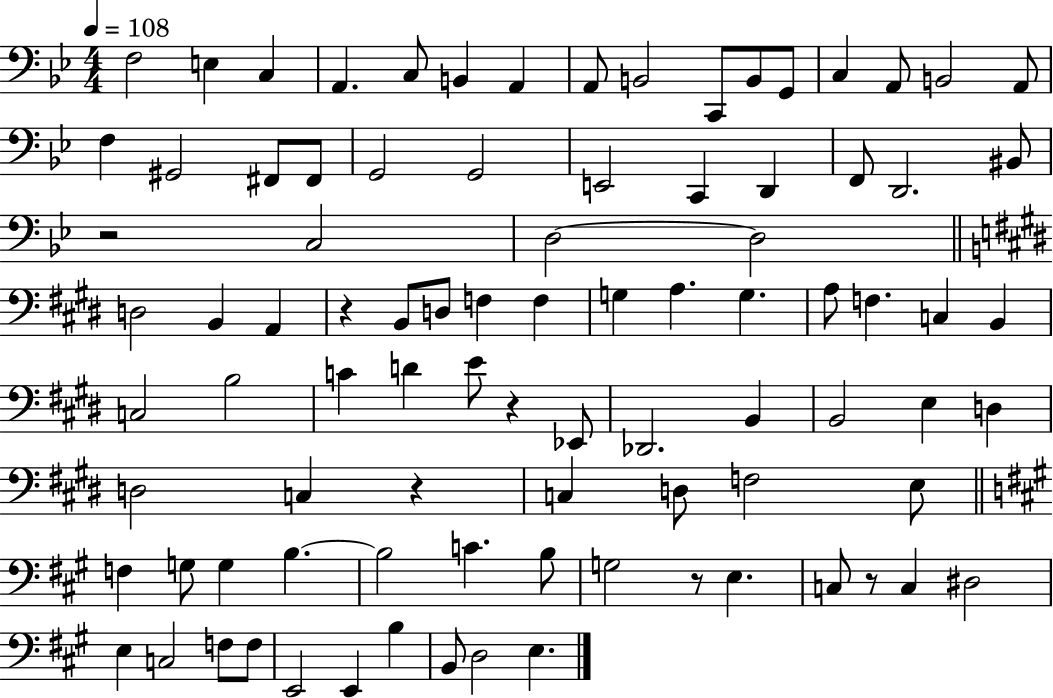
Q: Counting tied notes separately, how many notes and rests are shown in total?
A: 90